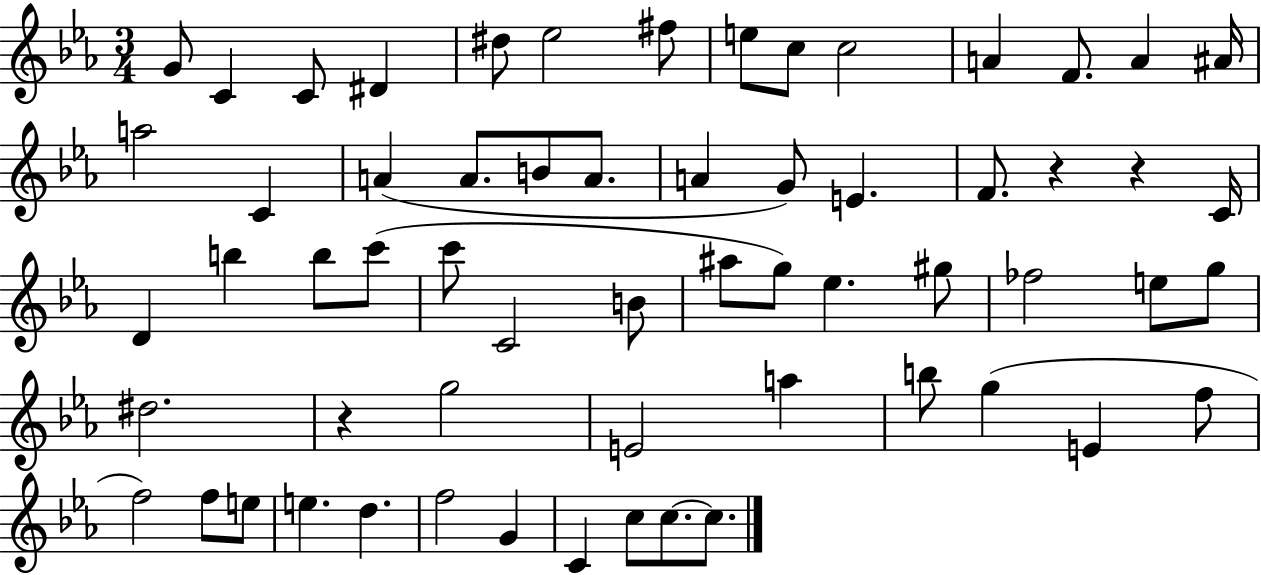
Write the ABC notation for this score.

X:1
T:
M:3/4
L:1/8
K:Eb
G C2 C ^D2 | ^d e4 ^f | =e c c4 | =A2 F3/2 =A2 ^A/2 |
=a4 C2 | (=A2 =A3/2 =B =A3/2 | =A2 G) =E3 | F3/2 z2 z2 C/2 |
D2 =b2 =b (c' | c' C4 =B | ^a g) e3 ^g | _f4 =e g |
^d6 | z2 g4 | =E4 =a2 | =b (g2 =E2 f |
f4) f =e | =e3 d3 | f4 G2 | C2 c c3/2- c3/2 |]